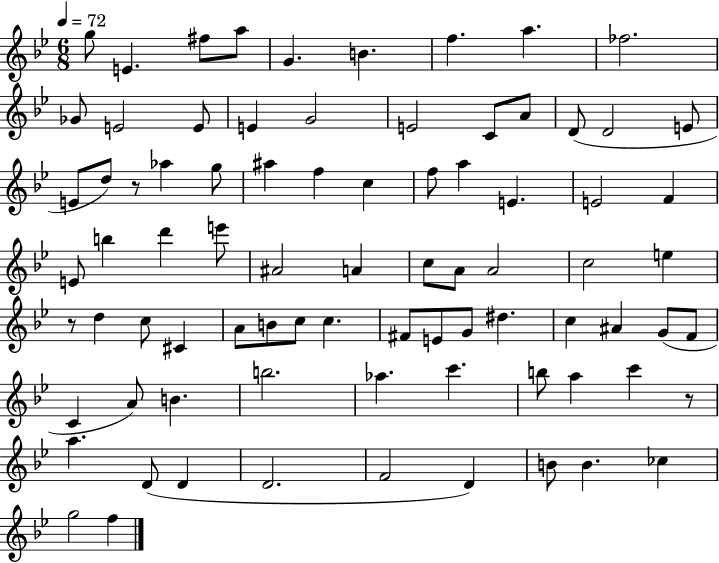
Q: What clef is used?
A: treble